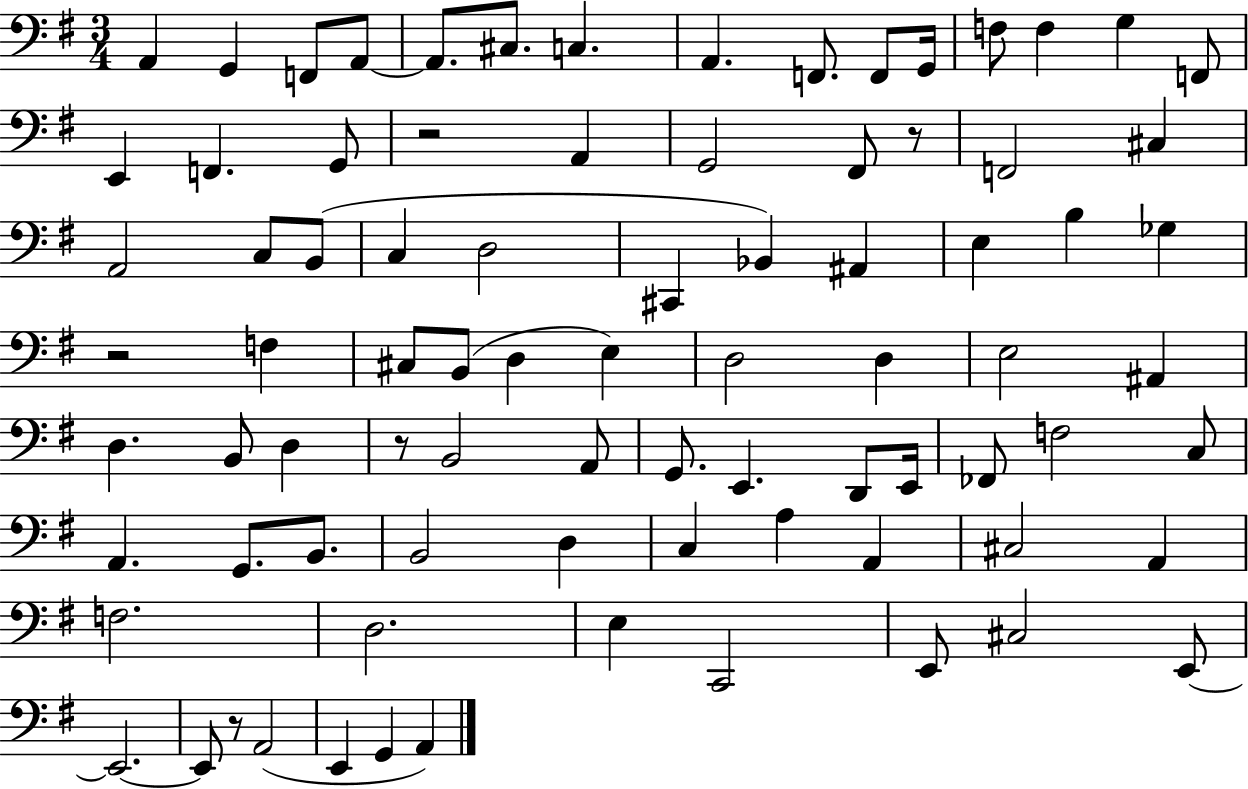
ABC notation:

X:1
T:
M:3/4
L:1/8
K:G clef=bass
A,,2 G,,2 =F,, A,,- | A,,3/2 ^C,3/2 =C,3 | A,,3 =F,,3/2 =F,, G,,/2 | =F, =F,2 G,2 =F,, |
E,,2 =F,,3 G,, | z4 A,,2 | G,,4 F,, z | =F,,4 ^C,2 |
A,,4 C, (B,, | C,2 D,4 | ^C,,2 _B,,2) ^A,,2 | E,2 B,2 _G,2 |
z4 =F,2 | ^C, (B,, D,2 E,2) | D,4 D,2 | E,4 ^A,,2 |
D,3 B,, D,2 | z B,,4 A,, | G,,3/2 E,,3 D,, E,,/2 | _F,, =F,4 C, |
A,,3 G,,3/2 B,,3/2 | B,,4 D,2 | C,2 A,2 A,,2 | ^C,4 A,,2 |
=F,6 | D,6 | E,2 C,,4 | E,, ^C,4 E,,- |
E,,6- | E,, z (A,,4 | E,,2 G,,2 A,,2) |]